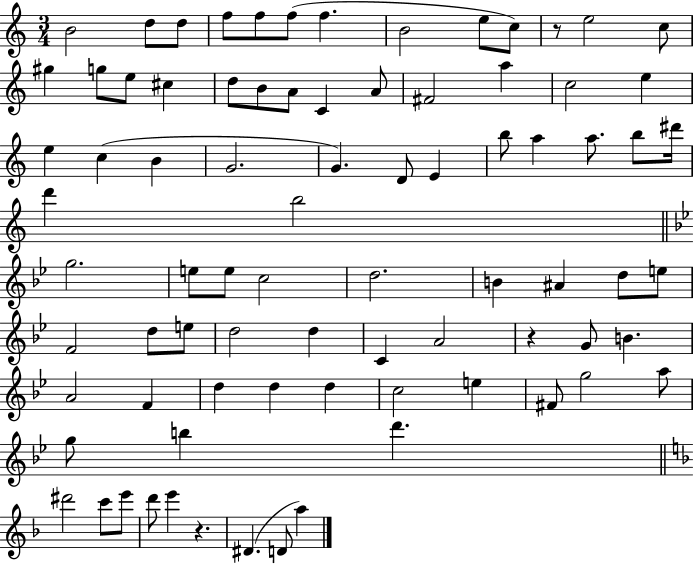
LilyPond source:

{
  \clef treble
  \numericTimeSignature
  \time 3/4
  \key c \major
  b'2 d''8 d''8 | f''8 f''8 f''8( f''4. | b'2 e''8 c''8) | r8 e''2 c''8 | \break gis''4 g''8 e''8 cis''4 | d''8 b'8 a'8 c'4 a'8 | fis'2 a''4 | c''2 e''4 | \break e''4 c''4( b'4 | g'2. | g'4.) d'8 e'4 | b''8 a''4 a''8. b''8 dis'''16 | \break d'''4 b''2 | \bar "||" \break \key bes \major g''2. | e''8 e''8 c''2 | d''2. | b'4 ais'4 d''8 e''8 | \break f'2 d''8 e''8 | d''2 d''4 | c'4 a'2 | r4 g'8 b'4. | \break a'2 f'4 | d''4 d''4 d''4 | c''2 e''4 | fis'8 g''2 a''8 | \break g''8 b''4 d'''4. | \bar "||" \break \key f \major dis'''2 c'''8 e'''8 | d'''8 e'''4 r4. | dis'4.( d'8 a''4) | \bar "|."
}